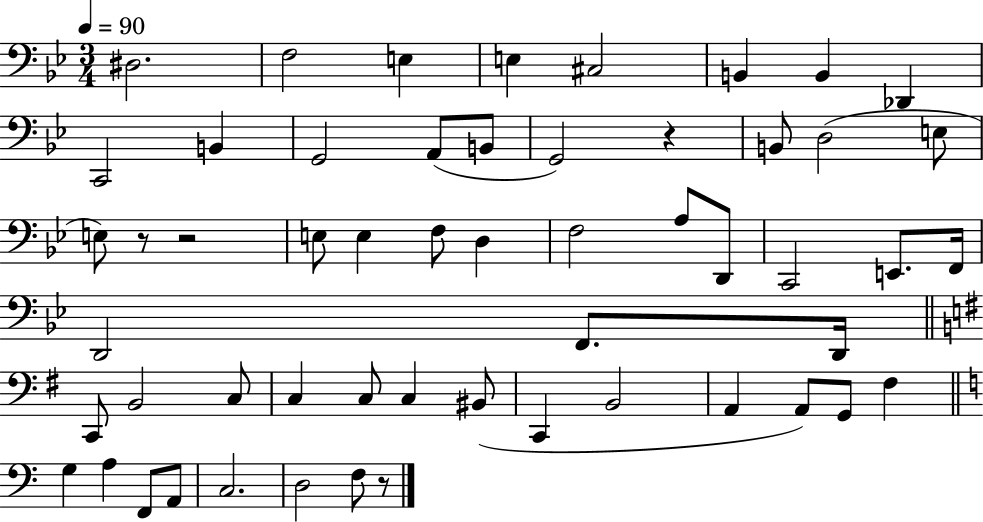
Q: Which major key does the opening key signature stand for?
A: Bb major